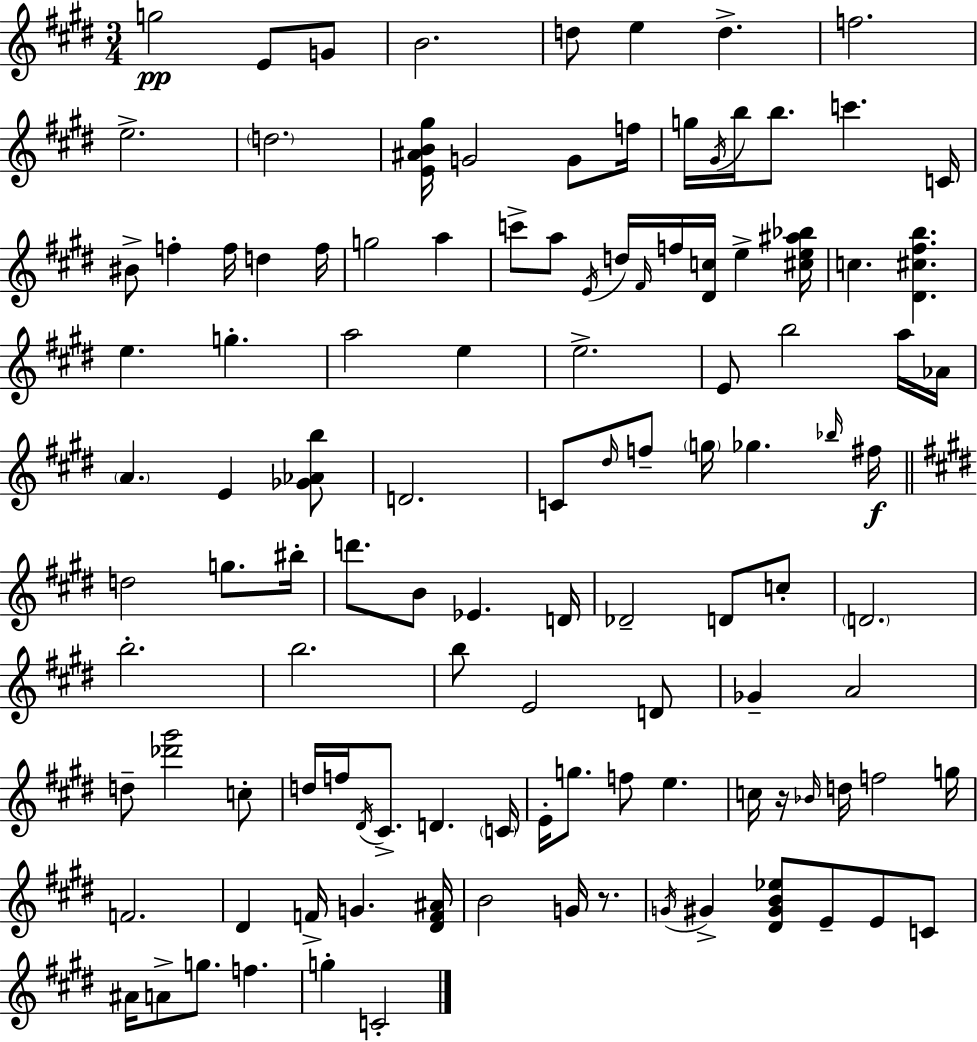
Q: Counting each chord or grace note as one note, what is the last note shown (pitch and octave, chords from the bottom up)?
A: C4